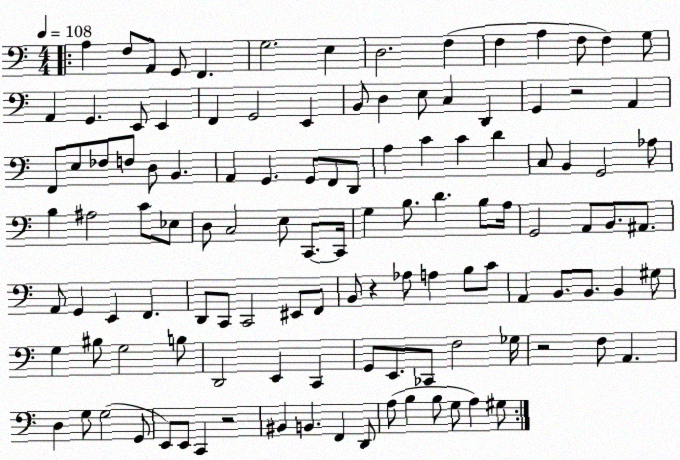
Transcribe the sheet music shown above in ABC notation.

X:1
T:
M:4/4
L:1/8
Q:1/4=108
K:C clef=bass
|: A,2 F, A,, G,, F,,3 | G,6 E,2 | D,6 (F,2 | F,2 A,2 F, F,2) G, |
A,,2 G,,3 E,, E,,2 | F,,2 G,,4 E,,2 | B,, D,2 E, C,2 D,,2 | G,,2 z4 A,,2 |
F,, E, _F, =F, D, B,,3 | A,,2 G,,3 G,, F,, D,, | A,2 C2 C2 D2 | C, B,,2 G,,4 _A, |
B,2 ^A,4 C _E, | D, C,4 E, C,,3/2- C,,/2 | G,2 B,3/2 D3 B, A,/2 | G,,4 A,, B,,3/2 ^A,,3/2 |
A,, G,,2 E,,2 F,,3 | D,, C,, C,,4 ^E,, F,, | B,, z2 _A, =A,2 B, C | A,,2 B,,3/2 B,,3/2 B,,2 ^G, |
G,2 ^B, G,4 =B, | D,,4 E,,2 C,,2 | G,, E,,3/2 _C,, F,4 _G,/2 | z4 F, A,,3 |
D,2 G, (G,4 G,, | E,,) E,, C,,2 z4 | ^B,,2 =B,,3 F,,2 D,, | (A, B,2 B, G, A,2) ^G, :|